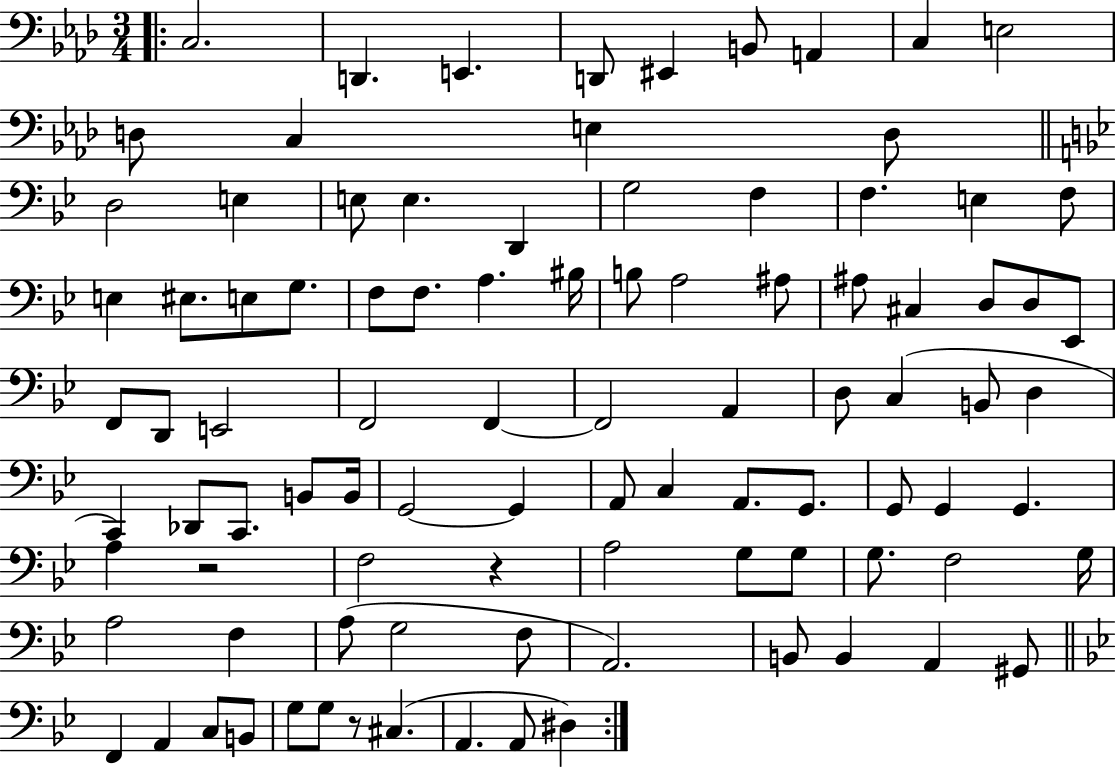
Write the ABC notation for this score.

X:1
T:
M:3/4
L:1/8
K:Ab clef=bass
|: C,6 | =D,,3 =E,,3 | =D,, ^E,,2 =B,, =A,,2 | C,2 =E,4 |
=D, C,2 =E,2 =D, ||
K:Bb clef=bass
D,4 =E,2 | =E, =E,3 D,,2 | G,4 F,2 | F,3 =E,2 F, |
=E,2 ^E,3/2 =E, G,3/2 | F, F,3/2 A,3 ^B,/2 | =B, A,4 ^A, | ^A, ^C,2 D, D, E,, |
F,, D,, =E,,4 | F,,4 F,,2- | F,,4 A,,2 | D, (C,2 =B,, D,2 |
C,,2) _D,, C,,3/2 =B,, =B,,/2 | G,,4- G,,2 | A,, C,2 A,,3/2 G,,3/2 | G,, G,,2 G,,3 |
A,2 z4 | F,4 z2 | A,4 G, G, | G,3/2 F,4 G,/2 |
A,4 F,2 | (A, G,4 F, | A,,6) | =B,, =B,,2 A,,2 ^G,, ||
K:Gm clef=bass
F,,2 A,,2 C, =B,, | G, G, z (^C,3 | A,,3 A,, ^D,2) :|